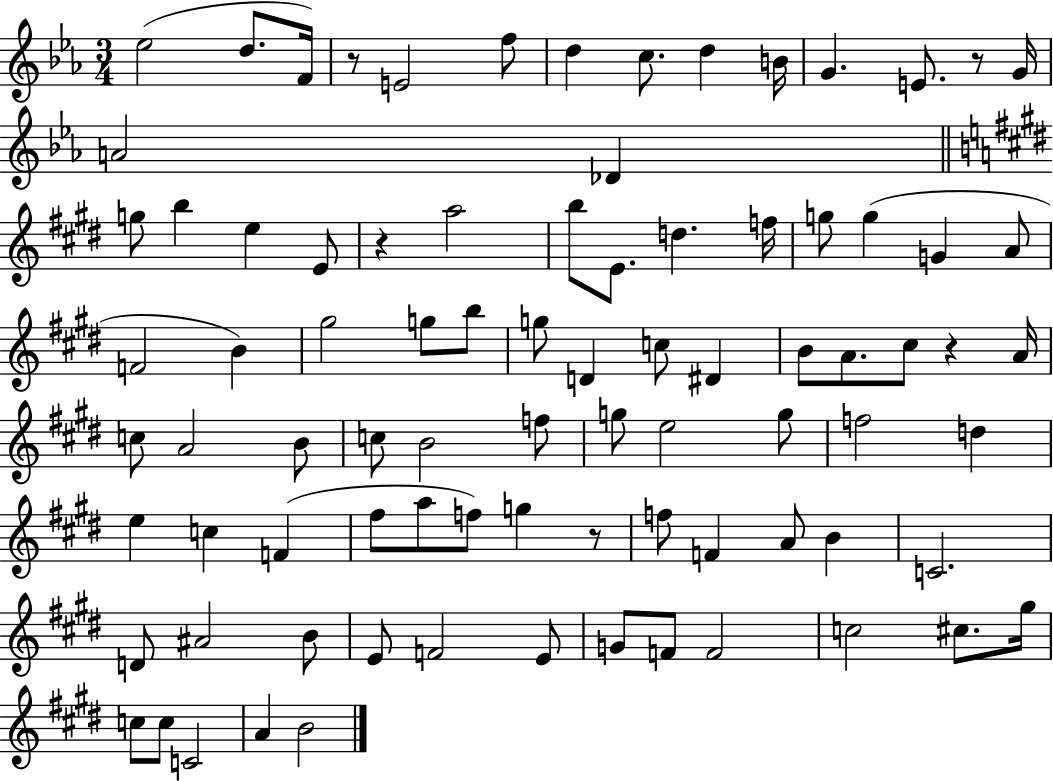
Eb5/h D5/e. F4/s R/e E4/h F5/e D5/q C5/e. D5/q B4/s G4/q. E4/e. R/e G4/s A4/h Db4/q G5/e B5/q E5/q E4/e R/q A5/h B5/e E4/e. D5/q. F5/s G5/e G5/q G4/q A4/e F4/h B4/q G#5/h G5/e B5/e G5/e D4/q C5/e D#4/q B4/e A4/e. C#5/e R/q A4/s C5/e A4/h B4/e C5/e B4/h F5/e G5/e E5/h G5/e F5/h D5/q E5/q C5/q F4/q F#5/e A5/e F5/e G5/q R/e F5/e F4/q A4/e B4/q C4/h. D4/e A#4/h B4/e E4/e F4/h E4/e G4/e F4/e F4/h C5/h C#5/e. G#5/s C5/e C5/e C4/h A4/q B4/h